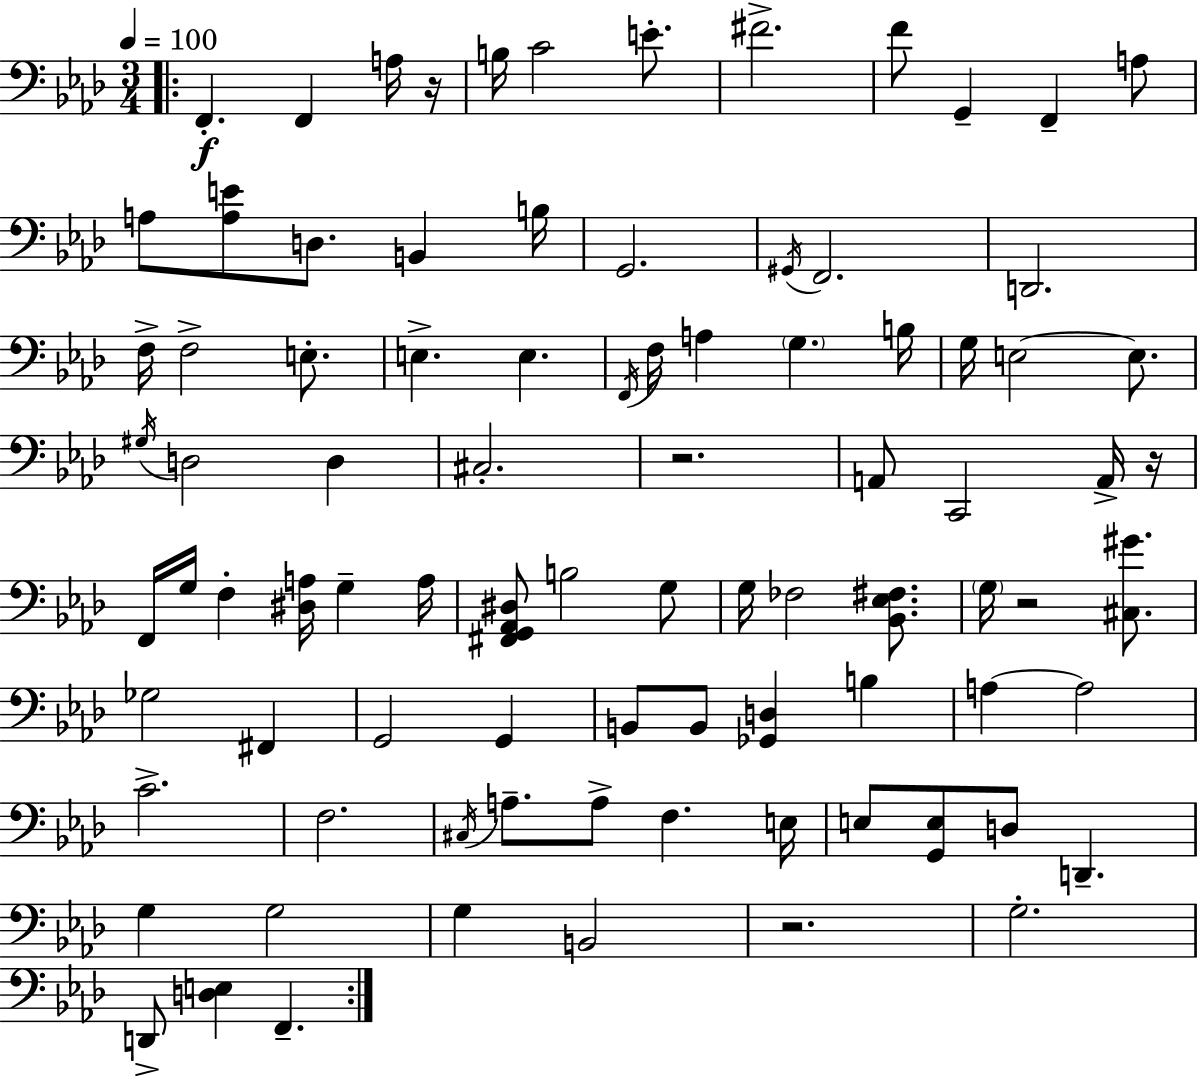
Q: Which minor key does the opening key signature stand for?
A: F minor